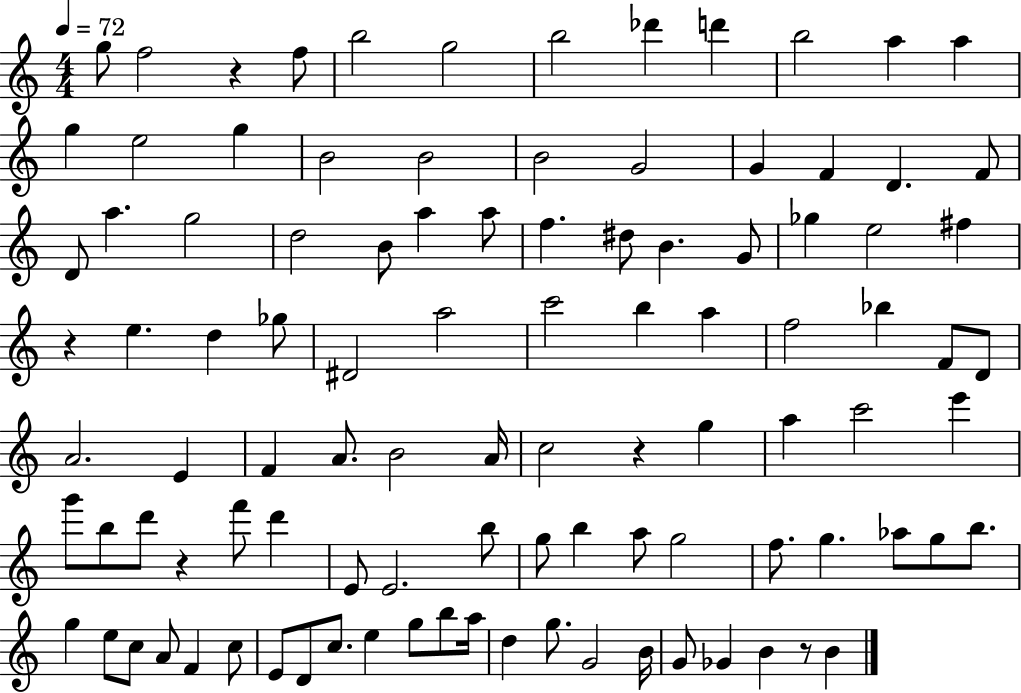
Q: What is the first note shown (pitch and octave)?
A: G5